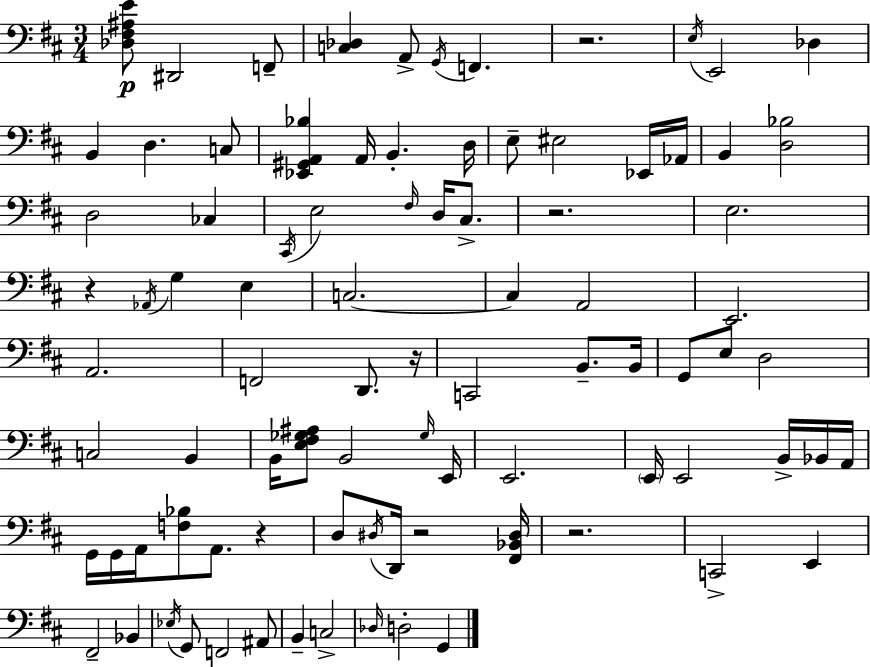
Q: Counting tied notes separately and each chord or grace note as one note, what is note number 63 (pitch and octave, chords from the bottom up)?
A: A2